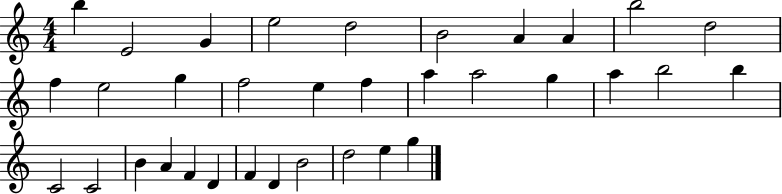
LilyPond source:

{
  \clef treble
  \numericTimeSignature
  \time 4/4
  \key c \major
  b''4 e'2 g'4 | e''2 d''2 | b'2 a'4 a'4 | b''2 d''2 | \break f''4 e''2 g''4 | f''2 e''4 f''4 | a''4 a''2 g''4 | a''4 b''2 b''4 | \break c'2 c'2 | b'4 a'4 f'4 d'4 | f'4 d'4 b'2 | d''2 e''4 g''4 | \break \bar "|."
}